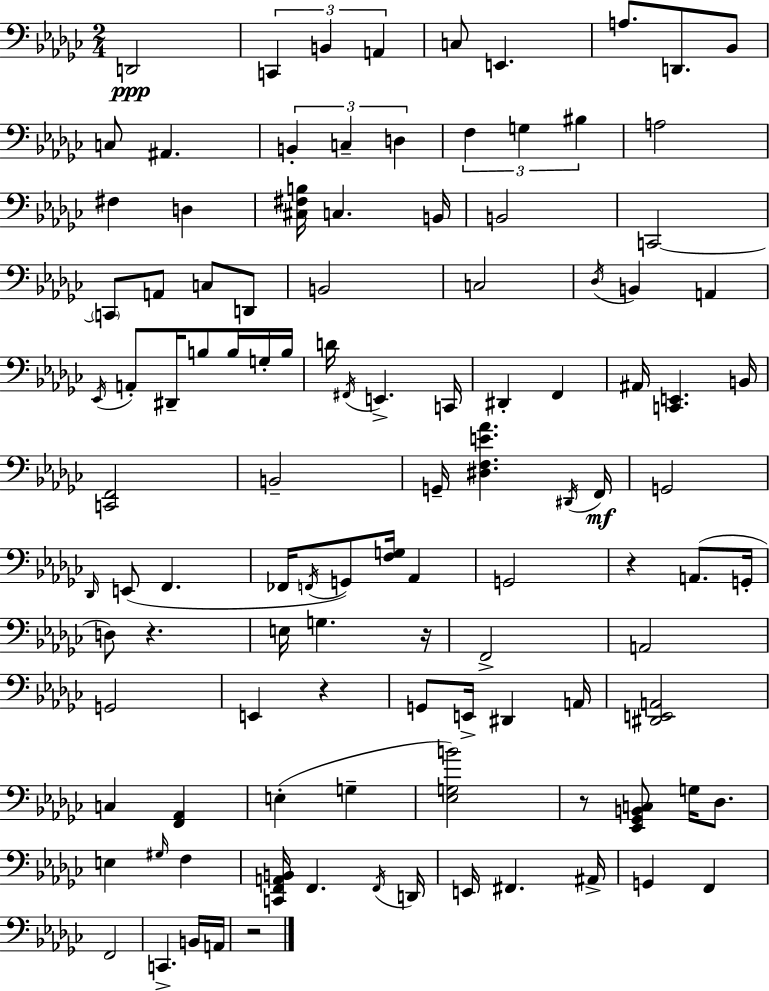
D2/h 3(C2/q B2/q A2/q) C3/e E2/q. A3/e. D2/e. Bb2/e C3/e A#2/q. 3(B2/q C3/q D3/q) 3(F3/q G3/q B#3/q) A3/h F#3/q D3/q [C#3,F#3,B3]/s C3/q. B2/s B2/h C2/h C2/e A2/e C3/e D2/e B2/h C3/h {Db3/s} B2/q A2/q {Eb2/s} A2/e D#2/s B3/e B3/s G3/s B3/s D4/s {F#2/s} E2/q. C2/s D#2/q F2/q A#2/s [C2,E2]/q. B2/s [C2,F2]/h B2/h G2/s [D#3,F3,E4,Ab4]/q. {D#2/s} F2/s G2/h {Db2/s} E2/e F2/q. Fb2/s {F2/s} G2/e [F3,G3]/s Ab2/q G2/h R/q A2/e. G2/s D3/e R/q. E3/s G3/q. R/s F2/h A2/h G2/h E2/q R/q G2/e E2/s D#2/q A2/s [D#2,E2,A2]/h C3/q [F2,Ab2]/q E3/q G3/q [Eb3,G3,B4]/h R/e [Eb2,Gb2,B2,C3]/e G3/s Db3/e. E3/q {G#3/s} F3/q [C2,F2,A2,B2]/s F2/q. {F2/s} D2/s E2/s F#2/q. A#2/s G2/q F2/q F2/h C2/q. B2/s A2/s R/h